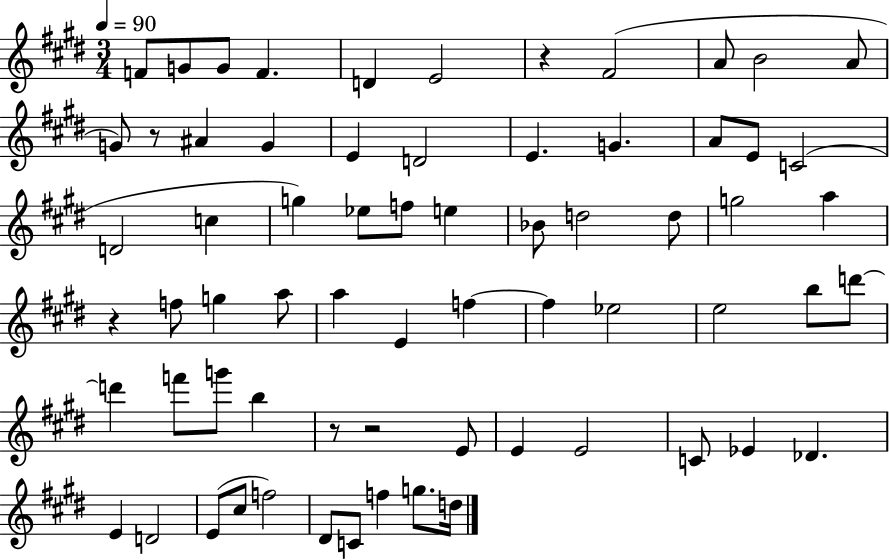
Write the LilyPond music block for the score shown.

{
  \clef treble
  \numericTimeSignature
  \time 3/4
  \key e \major
  \tempo 4 = 90
  f'8 g'8 g'8 f'4. | d'4 e'2 | r4 fis'2( | a'8 b'2 a'8 | \break g'8) r8 ais'4 g'4 | e'4 d'2 | e'4. g'4. | a'8 e'8 c'2( | \break d'2 c''4 | g''4) ees''8 f''8 e''4 | bes'8 d''2 d''8 | g''2 a''4 | \break r4 f''8 g''4 a''8 | a''4 e'4 f''4~ | f''4 ees''2 | e''2 b''8 d'''8~ | \break d'''4 f'''8 g'''8 b''4 | r8 r2 e'8 | e'4 e'2 | c'8 ees'4 des'4. | \break e'4 d'2 | e'8( cis''8 f''2) | dis'8 c'8 f''4 g''8. d''16 | \bar "|."
}